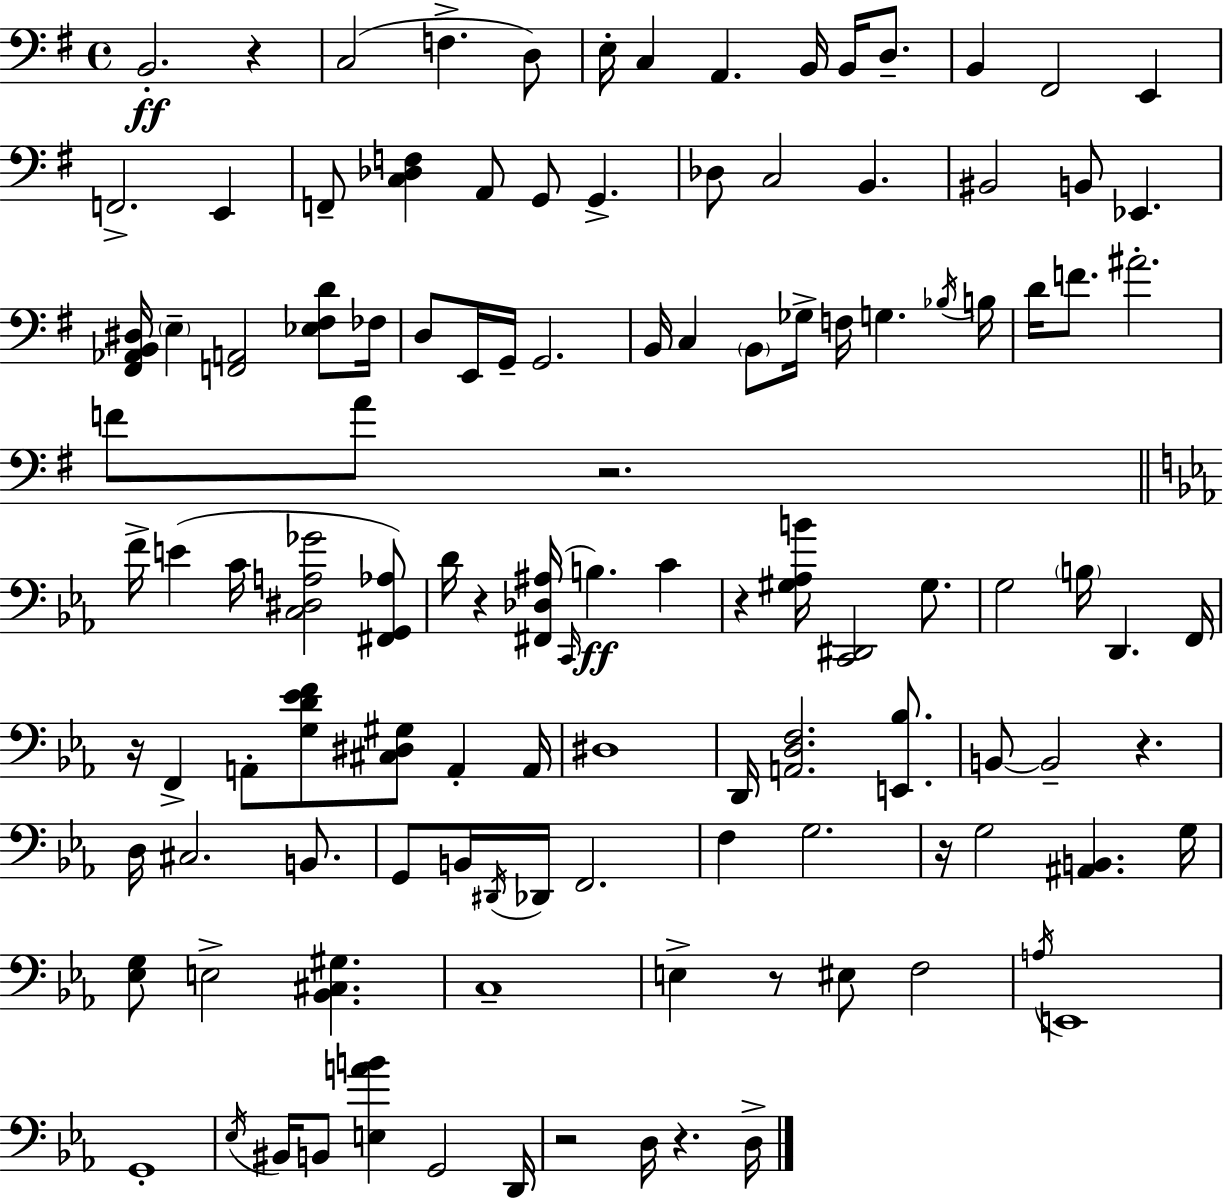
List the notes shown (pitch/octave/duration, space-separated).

B2/h. R/q C3/h F3/q. D3/e E3/s C3/q A2/q. B2/s B2/s D3/e. B2/q F#2/h E2/q F2/h. E2/q F2/e [C3,Db3,F3]/q A2/e G2/e G2/q. Db3/e C3/h B2/q. B#2/h B2/e Eb2/q. [F#2,Ab2,B2,D#3]/s E3/q [F2,A2]/h [Eb3,F#3,D4]/e Fb3/s D3/e E2/s G2/s G2/h. B2/s C3/q B2/e Gb3/s F3/s G3/q. {Bb3/s} B3/s D4/s F4/e. A#4/h. F4/e A4/e R/h. F4/s E4/q C4/s [C3,D#3,A3,Gb4]/h [F#2,G2,Ab3]/e D4/s R/q [F#2,Db3,A#3]/s {C2/s} B3/q. C4/q R/q [G#3,Ab3,B4]/s [C2,D#2]/h G#3/e. G3/h B3/s D2/q. F2/s R/s F2/q A2/e [G3,D4,Eb4,F4]/e [C#3,D#3,G#3]/e A2/q A2/s D#3/w D2/s [A2,D3,F3]/h. [E2,Bb3]/e. B2/e B2/h R/q. D3/s C#3/h. B2/e. G2/e B2/s {D#2/s} Db2/s F2/h. F3/q G3/h. R/s G3/h [A#2,B2]/q. G3/s [Eb3,G3]/e E3/h [Bb2,C#3,G#3]/q. C3/w E3/q R/e E#3/e F3/h {A3/s} E2/w G2/w {Eb3/s} B#2/s B2/e [E3,A4,B4]/q G2/h D2/s R/h D3/s R/q. D3/s